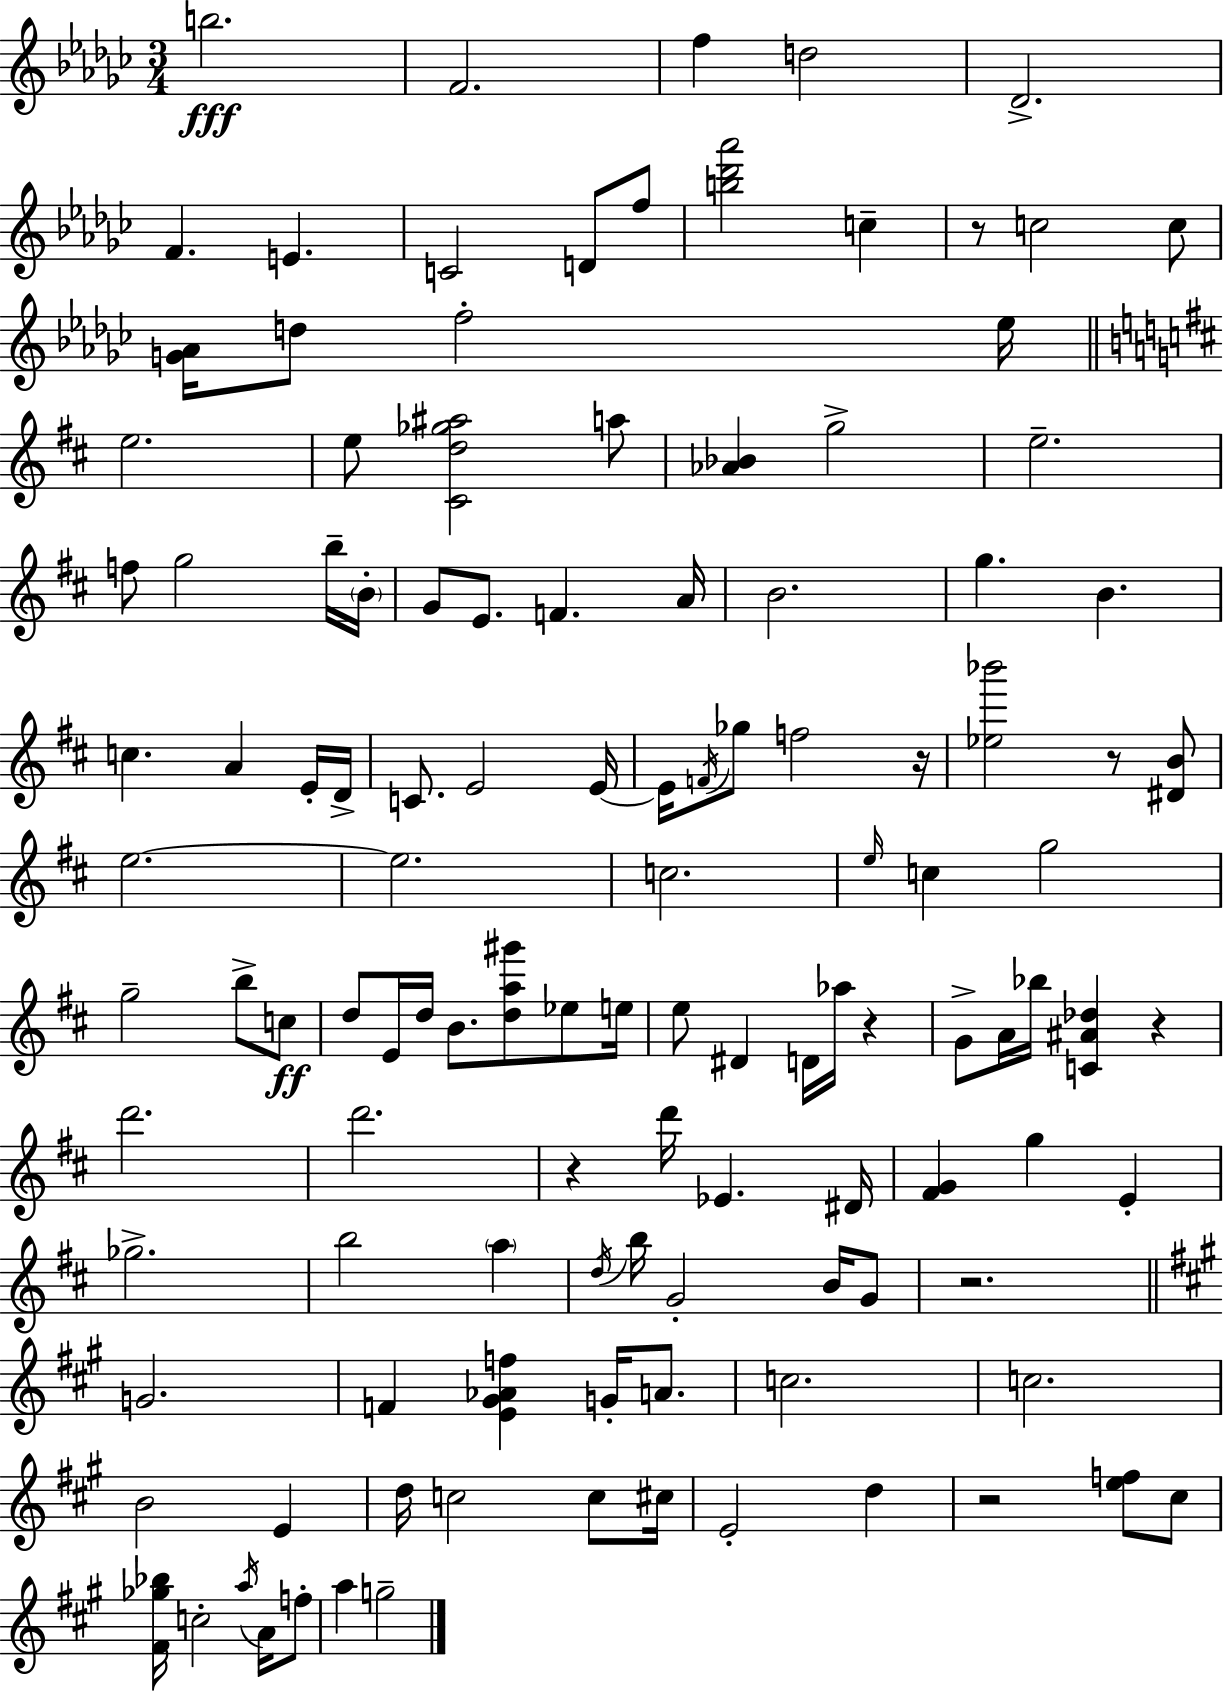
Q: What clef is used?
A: treble